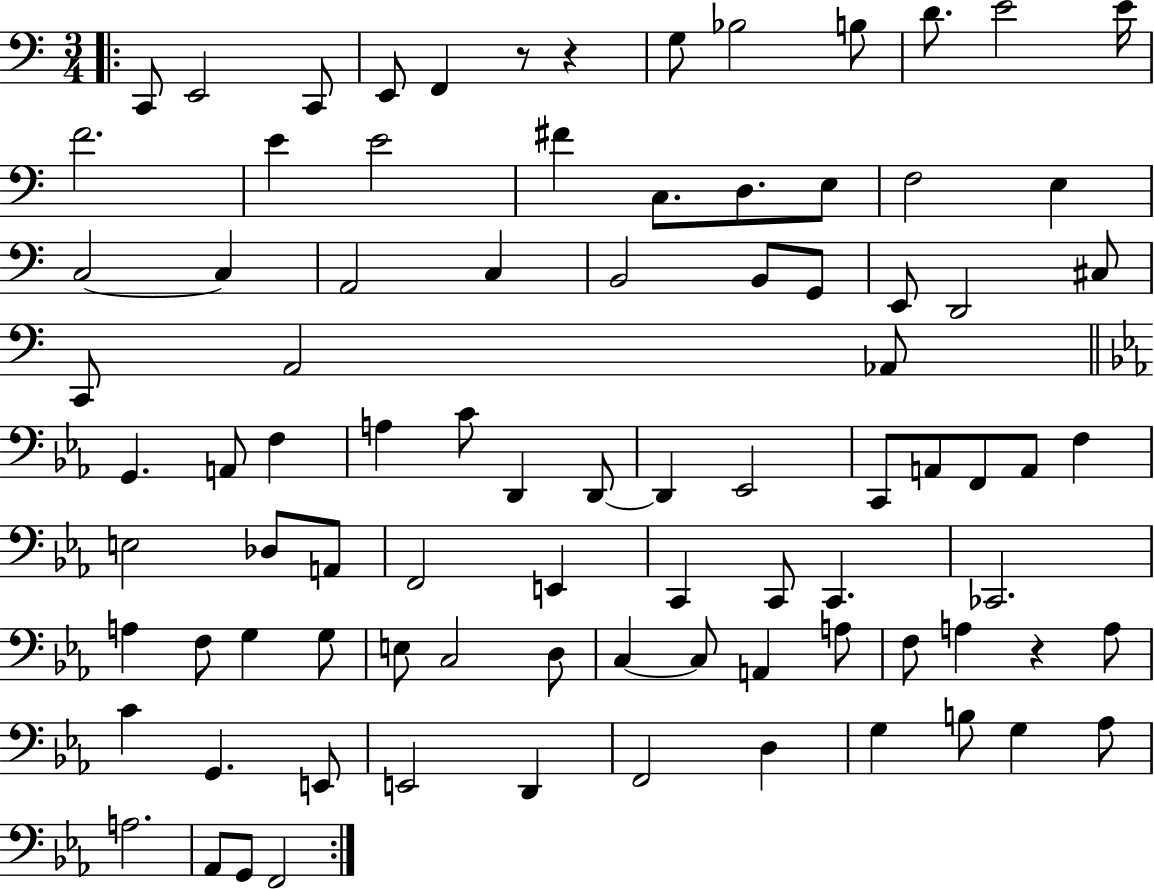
{
  \clef bass
  \numericTimeSignature
  \time 3/4
  \key c \major
  \repeat volta 2 { \bar ".|:" c,8 e,2 c,8 | e,8 f,4 r8 r4 | g8 bes2 b8 | d'8. e'2 e'16 | \break f'2. | e'4 e'2 | fis'4 c8. d8. e8 | f2 e4 | \break c2~ c4 | a,2 c4 | b,2 b,8 g,8 | e,8 d,2 cis8 | \break c,8 a,2 aes,8 | \bar "||" \break \key c \minor g,4. a,8 f4 | a4 c'8 d,4 d,8~ | d,4 ees,2 | c,8 a,8 f,8 a,8 f4 | \break e2 des8 a,8 | f,2 e,4 | c,4 c,8 c,4. | ces,2. | \break a4 f8 g4 g8 | e8 c2 d8 | c4~ c8 a,4 a8 | f8 a4 r4 a8 | \break c'4 g,4. e,8 | e,2 d,4 | f,2 d4 | g4 b8 g4 aes8 | \break a2. | aes,8 g,8 f,2 | }
}